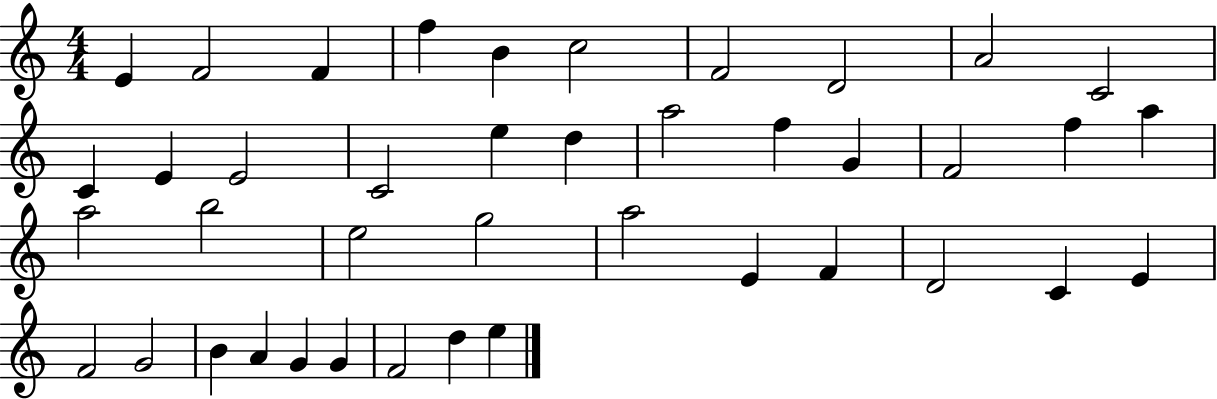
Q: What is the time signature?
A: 4/4